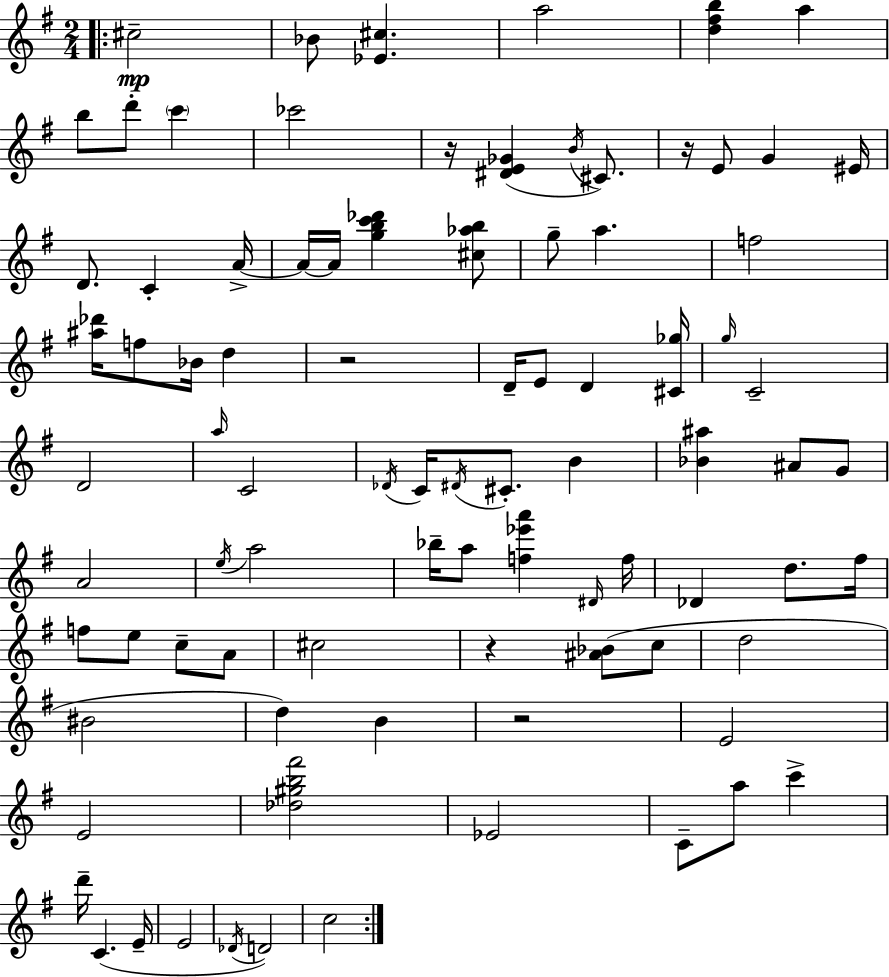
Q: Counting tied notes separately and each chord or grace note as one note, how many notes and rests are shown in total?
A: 88